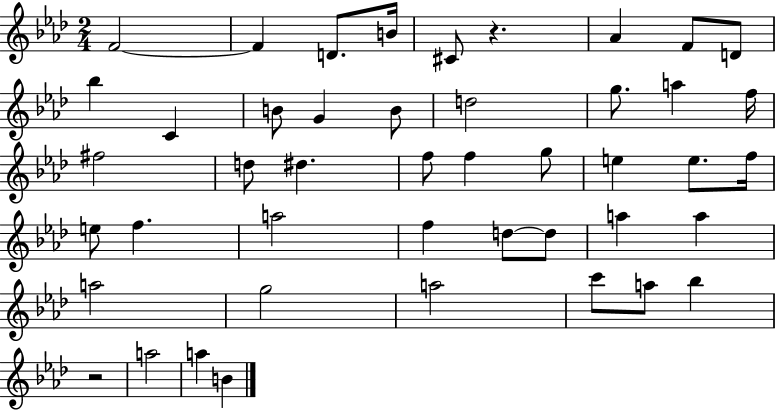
F4/h F4/q D4/e. B4/s C#4/e R/q. Ab4/q F4/e D4/e Bb5/q C4/q B4/e G4/q B4/e D5/h G5/e. A5/q F5/s F#5/h D5/e D#5/q. F5/e F5/q G5/e E5/q E5/e. F5/s E5/e F5/q. A5/h F5/q D5/e D5/e A5/q A5/q A5/h G5/h A5/h C6/e A5/e Bb5/q R/h A5/h A5/q B4/q